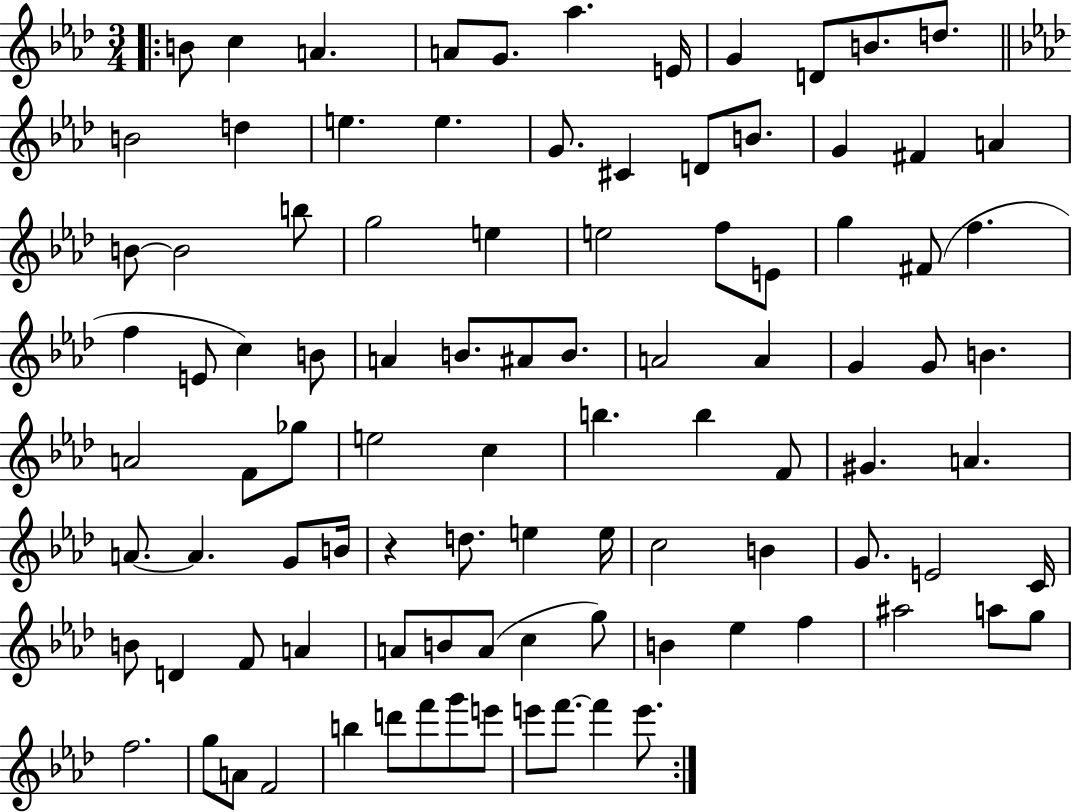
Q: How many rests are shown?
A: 1